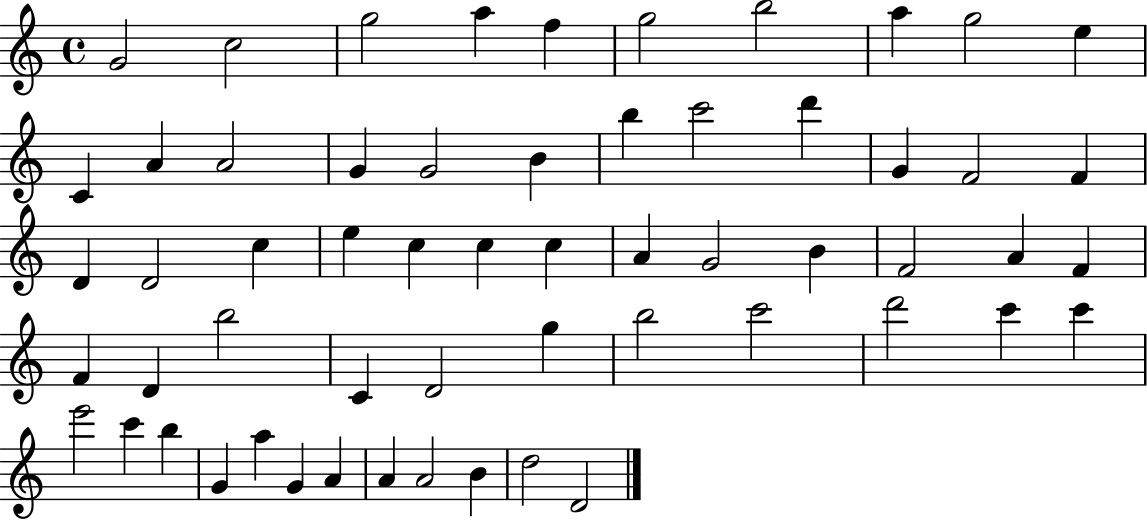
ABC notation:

X:1
T:
M:C
L:1/8
K:C
G4 c4 | g4 a2 f2 | g4 b4 | a2 g4 e2 |
C2 A2 A4 | G2 G4 B2 | b2 c'4 d'2 | G2 F4 F2 |
D2 D4 c2 | e2 c2 c2 c2 | A2 G4 B2 | F4 A2 F2 |
F2 D2 b4 | C2 D4 g2 | b4 c'4 | d'4 c'2 c'2 |
e'4 c'2 b2 | G2 a2 G2 A2 | A2 A4 B2 | d4 D4 |]